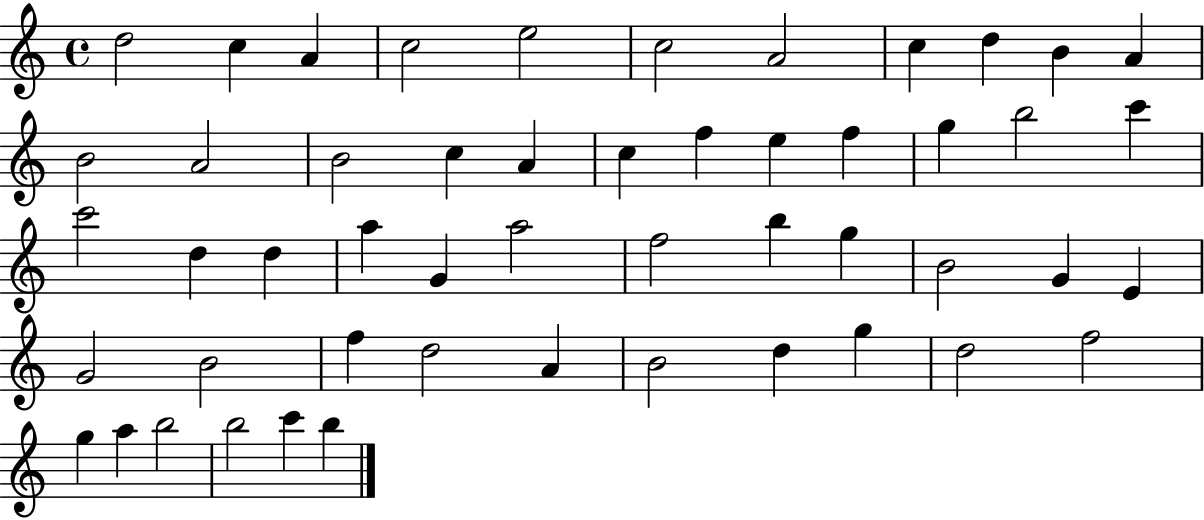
{
  \clef treble
  \time 4/4
  \defaultTimeSignature
  \key c \major
  d''2 c''4 a'4 | c''2 e''2 | c''2 a'2 | c''4 d''4 b'4 a'4 | \break b'2 a'2 | b'2 c''4 a'4 | c''4 f''4 e''4 f''4 | g''4 b''2 c'''4 | \break c'''2 d''4 d''4 | a''4 g'4 a''2 | f''2 b''4 g''4 | b'2 g'4 e'4 | \break g'2 b'2 | f''4 d''2 a'4 | b'2 d''4 g''4 | d''2 f''2 | \break g''4 a''4 b''2 | b''2 c'''4 b''4 | \bar "|."
}